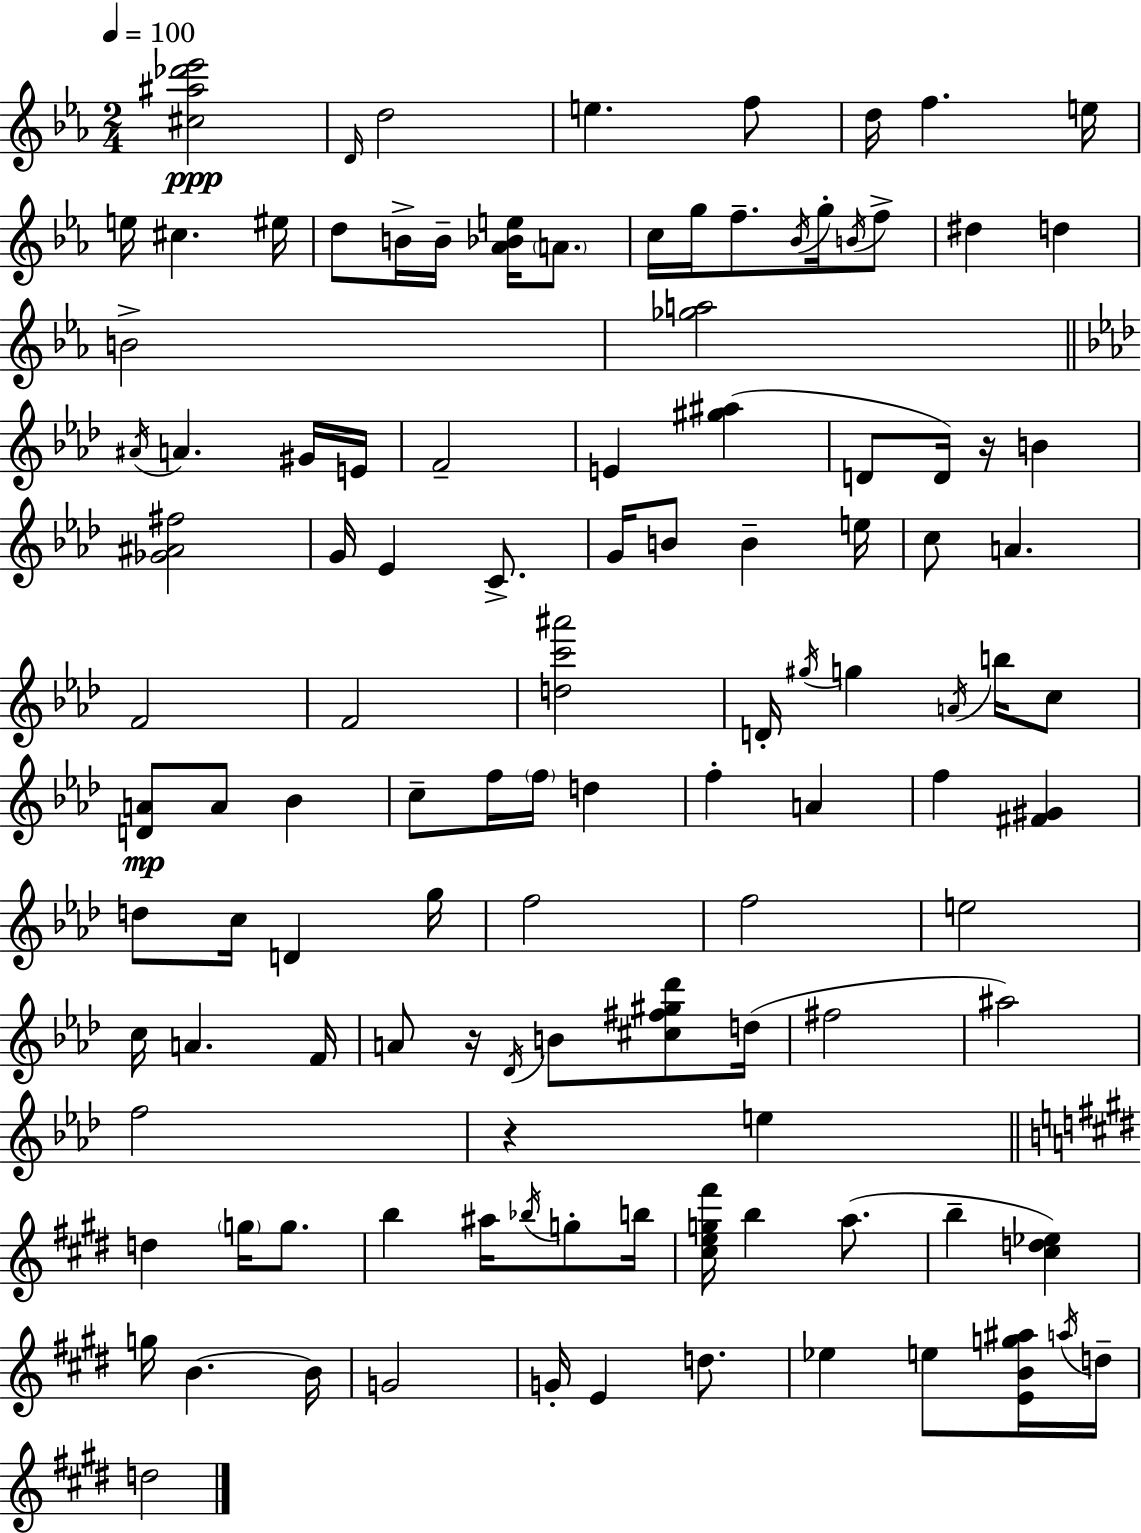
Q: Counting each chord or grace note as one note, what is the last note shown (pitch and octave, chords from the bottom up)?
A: D5